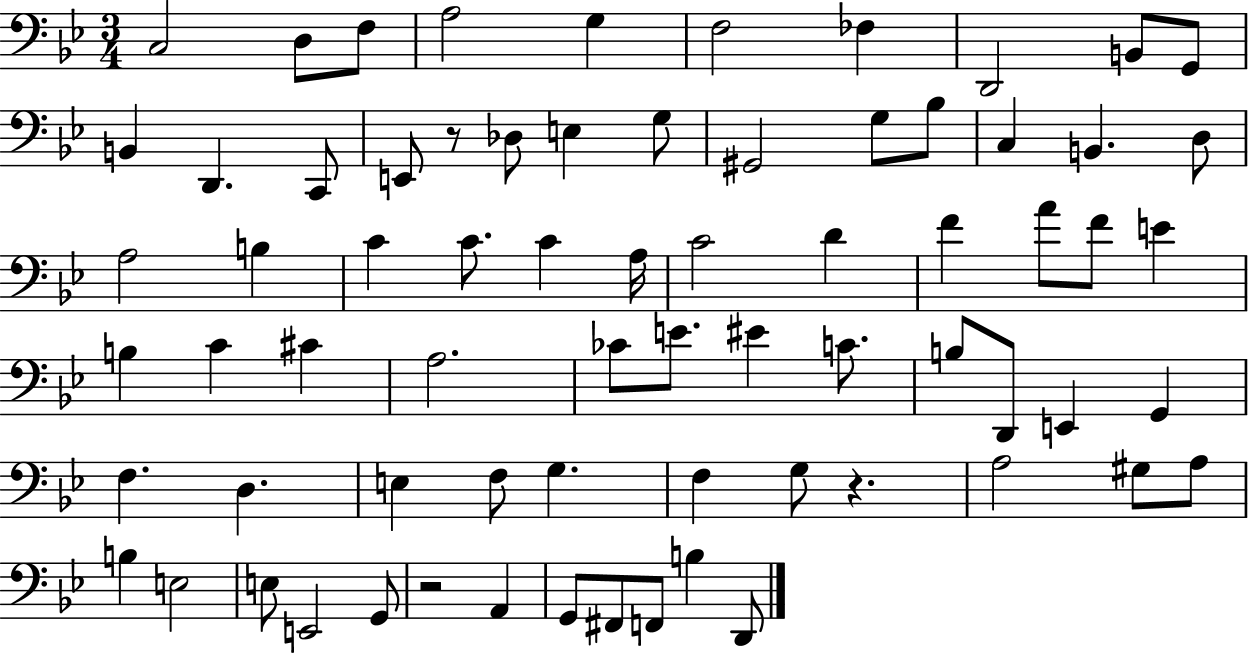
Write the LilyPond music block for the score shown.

{
  \clef bass
  \numericTimeSignature
  \time 3/4
  \key bes \major
  c2 d8 f8 | a2 g4 | f2 fes4 | d,2 b,8 g,8 | \break b,4 d,4. c,8 | e,8 r8 des8 e4 g8 | gis,2 g8 bes8 | c4 b,4. d8 | \break a2 b4 | c'4 c'8. c'4 a16 | c'2 d'4 | f'4 a'8 f'8 e'4 | \break b4 c'4 cis'4 | a2. | ces'8 e'8. eis'4 c'8. | b8 d,8 e,4 g,4 | \break f4. d4. | e4 f8 g4. | f4 g8 r4. | a2 gis8 a8 | \break b4 e2 | e8 e,2 g,8 | r2 a,4 | g,8 fis,8 f,8 b4 d,8 | \break \bar "|."
}